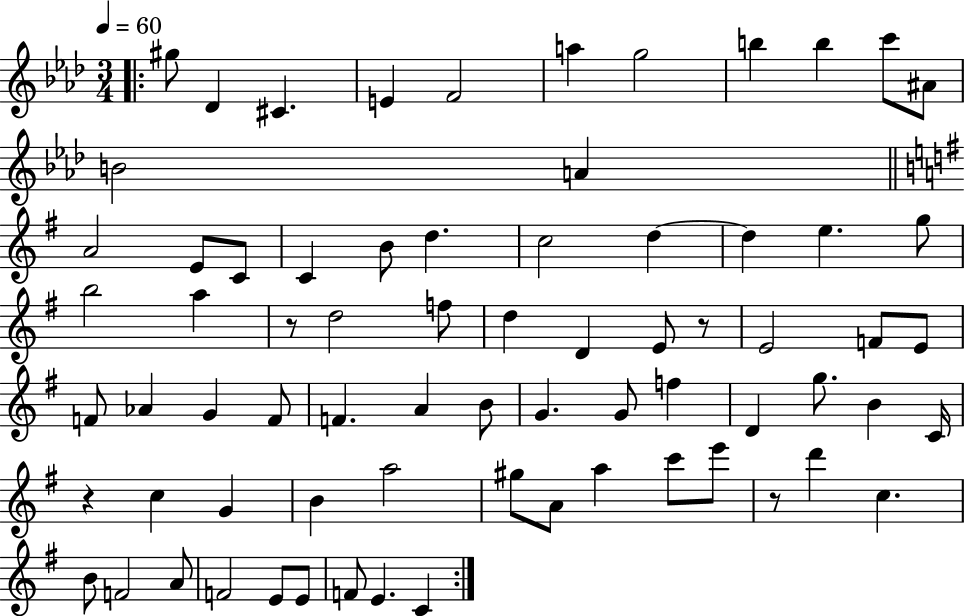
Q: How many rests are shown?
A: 4